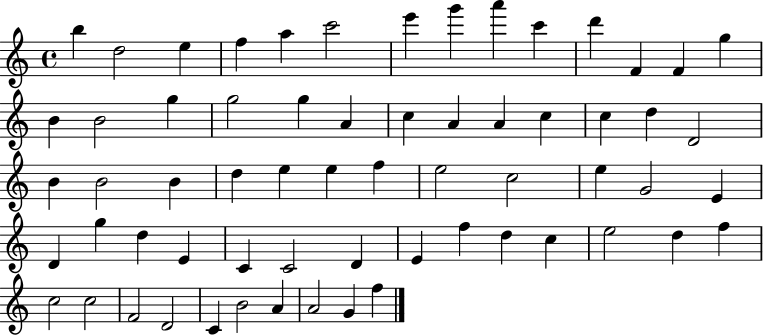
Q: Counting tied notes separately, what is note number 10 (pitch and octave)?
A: C6